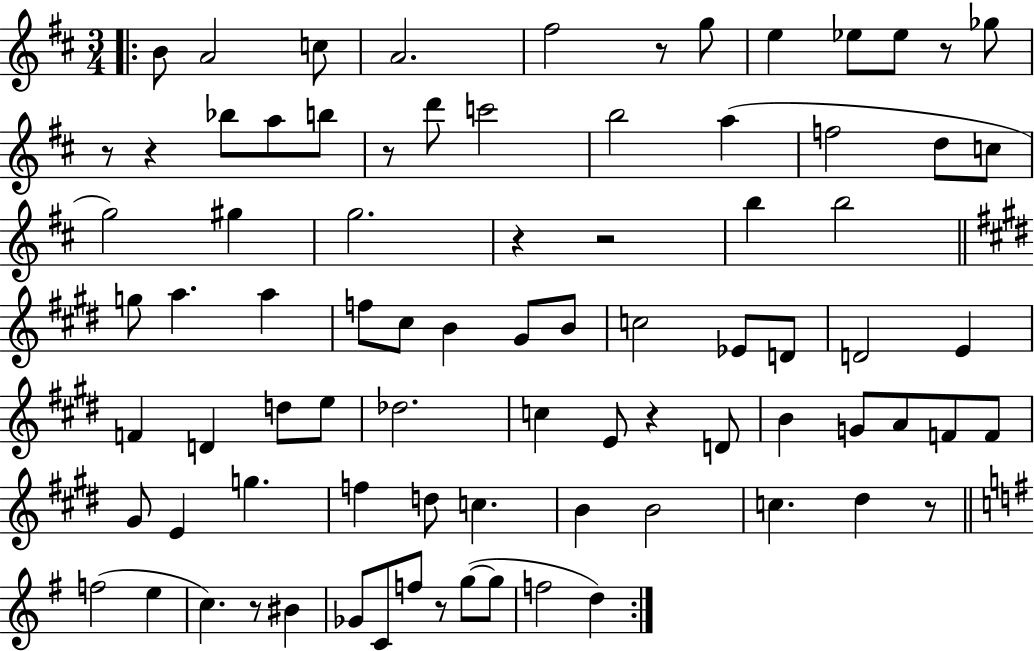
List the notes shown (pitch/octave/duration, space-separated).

B4/e A4/h C5/e A4/h. F#5/h R/e G5/e E5/q Eb5/e Eb5/e R/e Gb5/e R/e R/q Bb5/e A5/e B5/e R/e D6/e C6/h B5/h A5/q F5/h D5/e C5/e G5/h G#5/q G5/h. R/q R/h B5/q B5/h G5/e A5/q. A5/q F5/e C#5/e B4/q G#4/e B4/e C5/h Eb4/e D4/e D4/h E4/q F4/q D4/q D5/e E5/e Db5/h. C5/q E4/e R/q D4/e B4/q G4/e A4/e F4/e F4/e G#4/e E4/q G5/q. F5/q D5/e C5/q. B4/q B4/h C5/q. D#5/q R/e F5/h E5/q C5/q. R/e B#4/q Gb4/e C4/e F5/e R/e G5/e G5/e F5/h D5/q